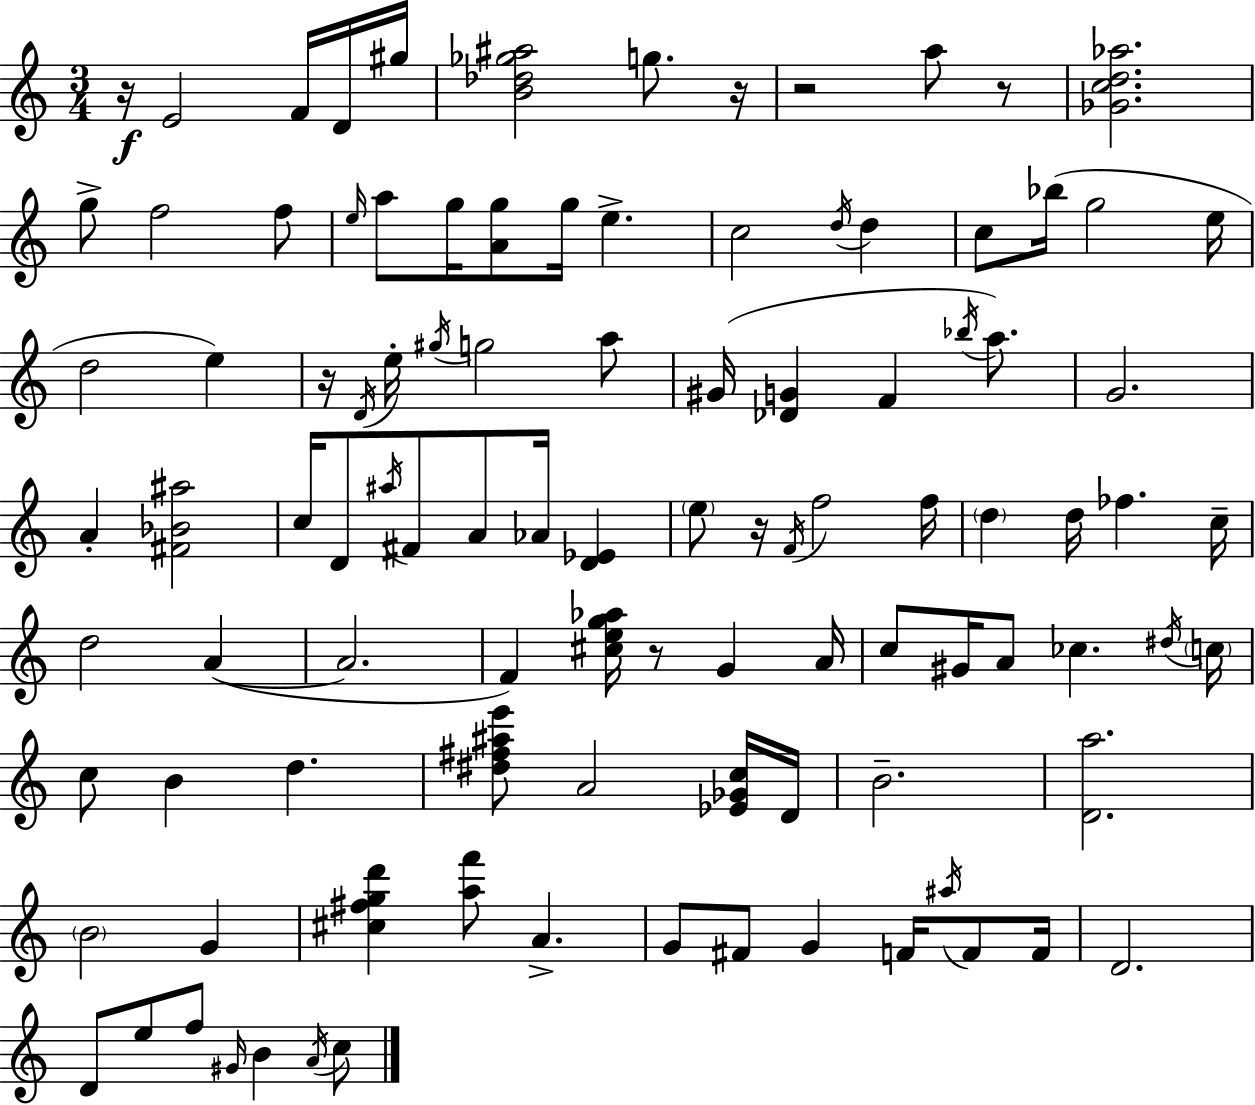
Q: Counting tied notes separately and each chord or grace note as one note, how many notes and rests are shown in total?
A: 103